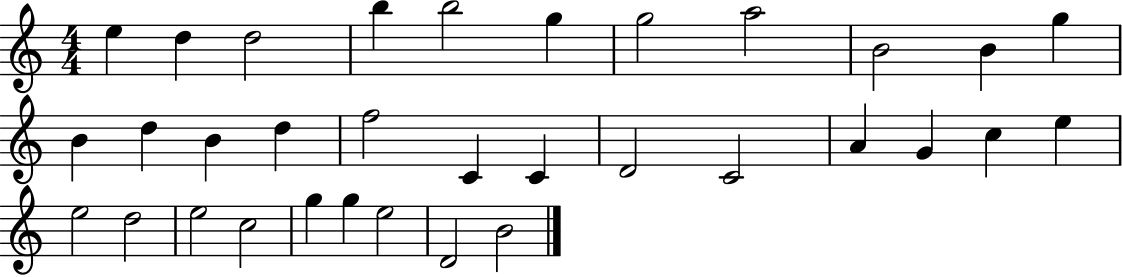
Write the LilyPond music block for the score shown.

{
  \clef treble
  \numericTimeSignature
  \time 4/4
  \key c \major
  e''4 d''4 d''2 | b''4 b''2 g''4 | g''2 a''2 | b'2 b'4 g''4 | \break b'4 d''4 b'4 d''4 | f''2 c'4 c'4 | d'2 c'2 | a'4 g'4 c''4 e''4 | \break e''2 d''2 | e''2 c''2 | g''4 g''4 e''2 | d'2 b'2 | \break \bar "|."
}